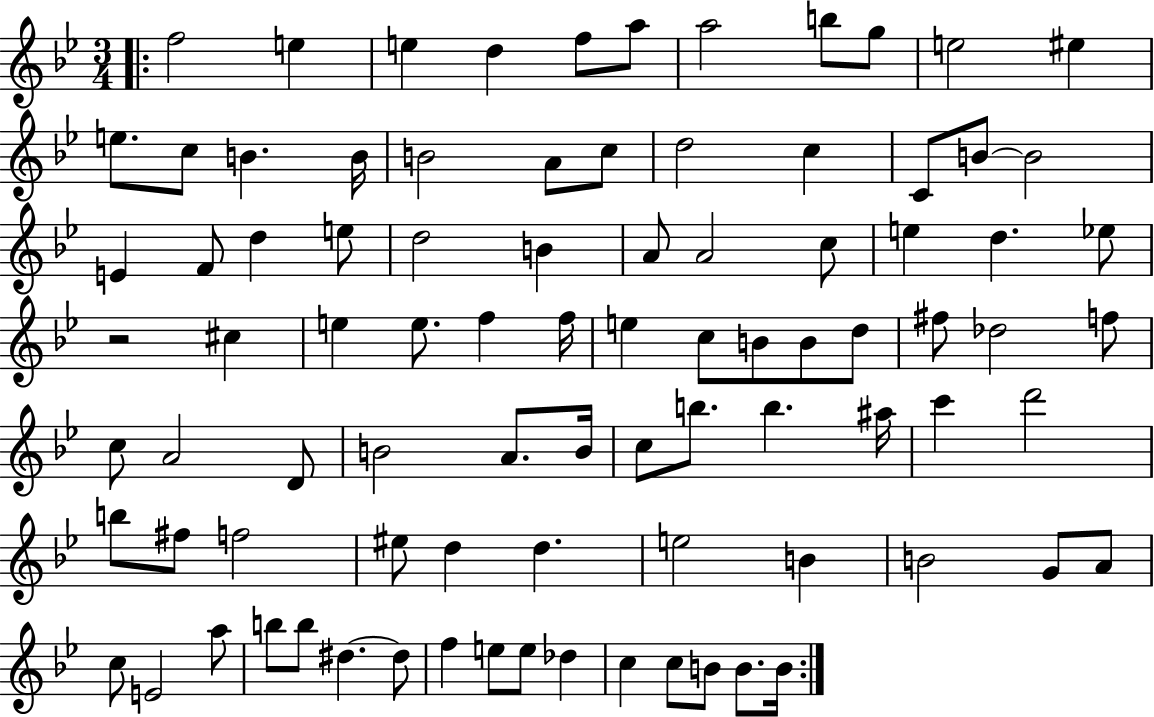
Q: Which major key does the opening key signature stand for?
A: Bb major